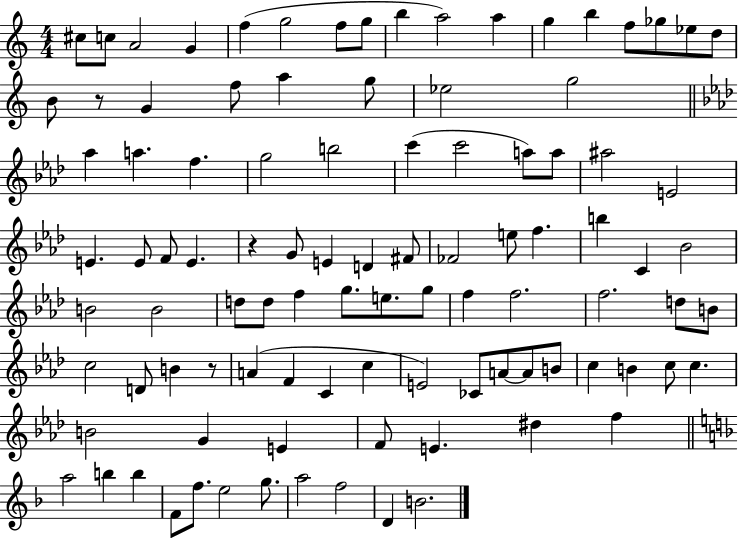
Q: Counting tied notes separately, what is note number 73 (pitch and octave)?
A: A4